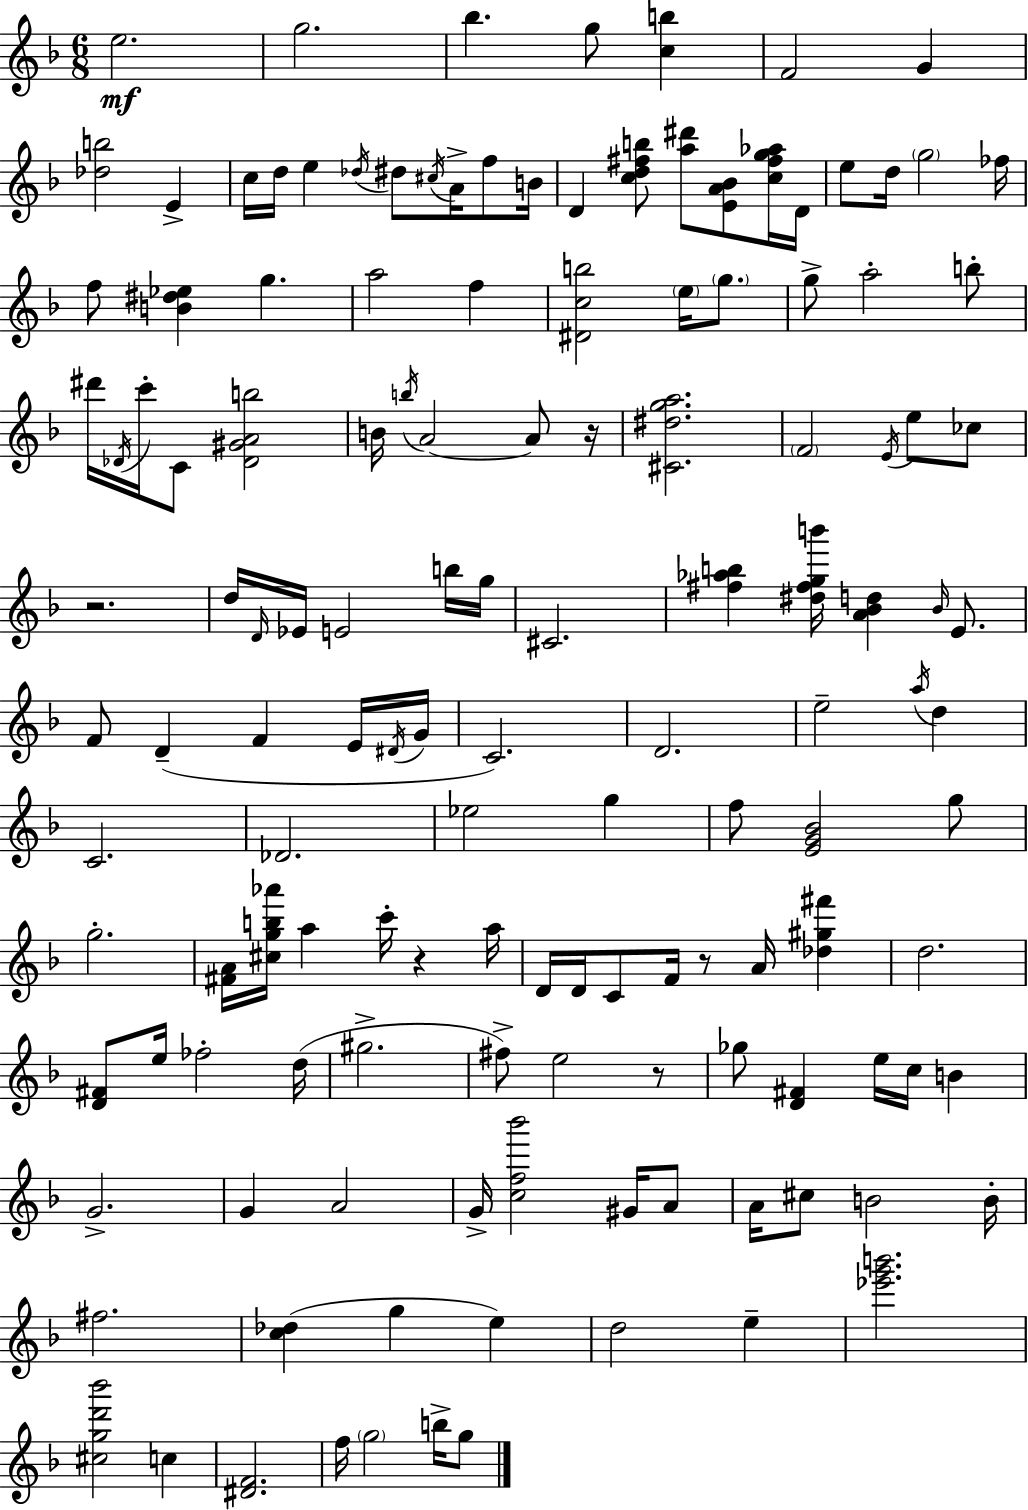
X:1
T:
M:6/8
L:1/8
K:Dm
!mf!e6 | g6 | b3 g [c=b]2 | F4 G2 |
[_d=b]4 !accent!E2 | c/2 d/2 e2 {/_d/2} ^d {/^c/2} !accent!A/2 f =B/2 | D2 [cd^f=b] [a^d'] [EA_B] [c^fg_a]/2 =D/2 | e d/2 g4 _f/2 |
f [=B^d_e]2 g3 | a4 f2 | [^Dc=b]4 e/2 g3/2 | !accent!g .a4 .=b |
^d'/2 {/_D/2} .c'/2 C [_D^GA=b]4 | =B/2 {/=b/2} A4- A z/2 | [^C^dga]6 | F4 {/E/2} e _c |
z6 | d/2 {D/2} _E/2 =E4 =b/2 g/2 | ^C6 | [^f_a=b]2 [^d^fg=b']/2 [=A_B=d]2 {_B/2} E3/2 |
F (!tenuto!D2 F2 E/2 {/^D/2} G/2 | C6) | D6 | !tenuto!e4 {/a/2} d2 |
C6 | _D6 | _e4 g2 | f [EGB]4 g |
.g6 | [^FA]/2 [^cg=b_a']/2 =a2 .=c'/2 z2 =a/2 | D/2 D/2 C F/2 z A/2 [_d^g^f']2 | d6 |
[D^F] e/2 ._f4 (d/2 | !accent!^g6 | !accent!^f) e4 z | _g [D^F]2 e/2 c/2 =B2 |
!accent!G6 | G2 A4 | !accent!G/2 [cfb']4 ^G/2 A | A/2 ^c =B4 .=B/2 |
^f6 | ([c_d]2 g2 e2) | d4 !tenuto!e2 | [_e'g'=b']6 |
[^cgd'b']4 =c2 | [^DF]6 | f/2 g4 !accent!=b/2 g |]